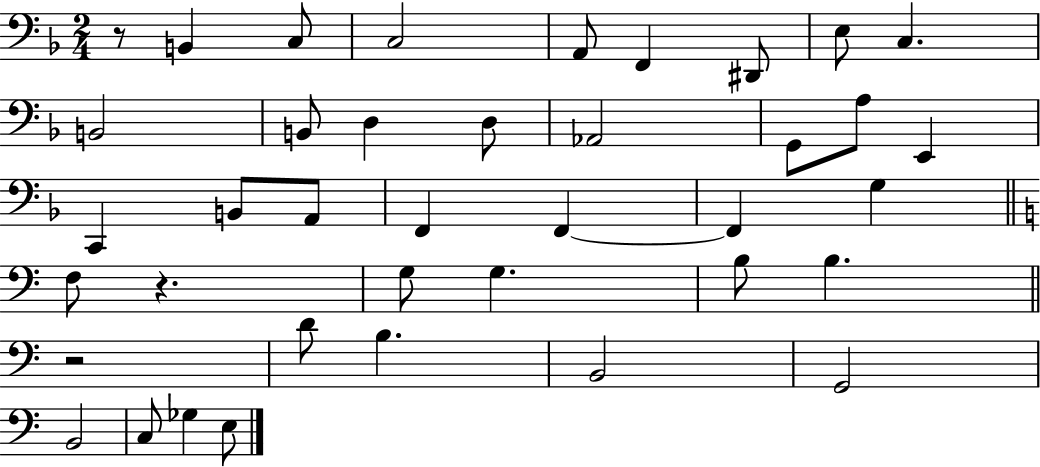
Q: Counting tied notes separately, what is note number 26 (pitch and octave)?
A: G3